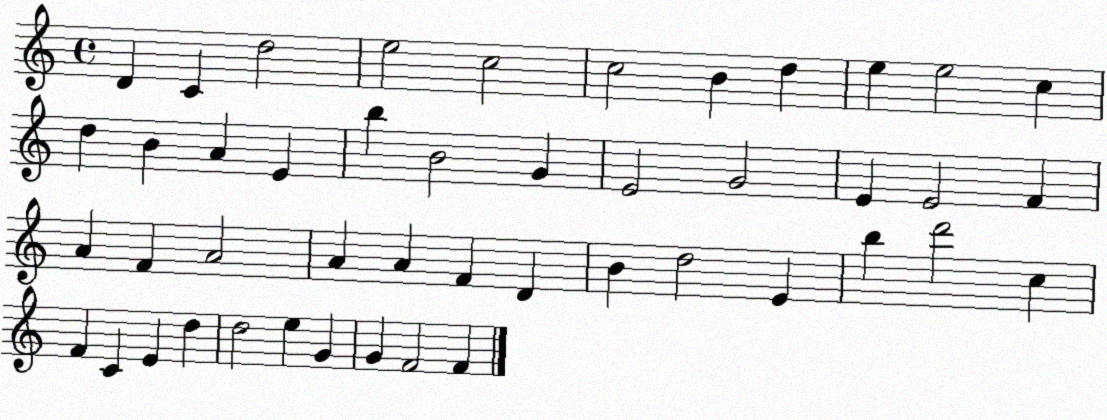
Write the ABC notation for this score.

X:1
T:
M:C
L:1/8
K:C
D2 C2 d4 | e4 c4 | c4 B2 d2 | e2 e4 c2 |
d2 B2 A2 E2 | b2 B4 G2 | E4 G4 | E2 E4 F2 |
A2 F2 A4 | A2 A2 F2 D2 | B2 d4 E2 | b2 d'4 c2 |
F2 C2 E2 d2 | d4 e2 G2 | G2 F4 F2 |]